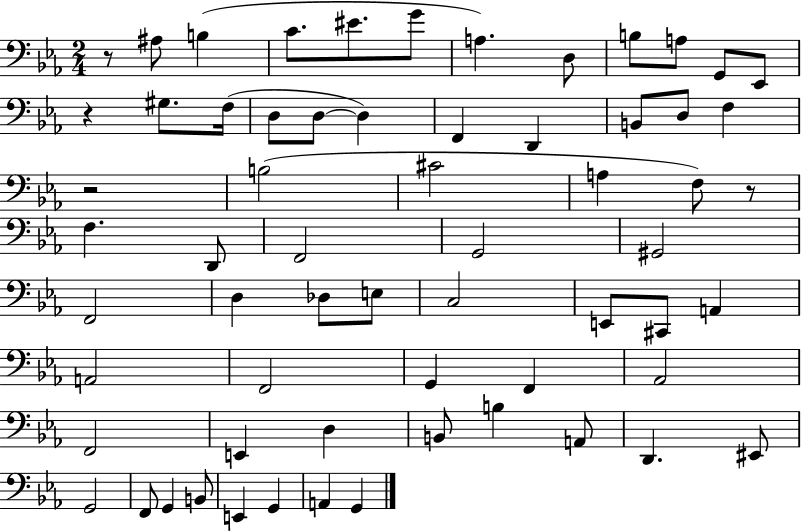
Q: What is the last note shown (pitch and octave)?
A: G2